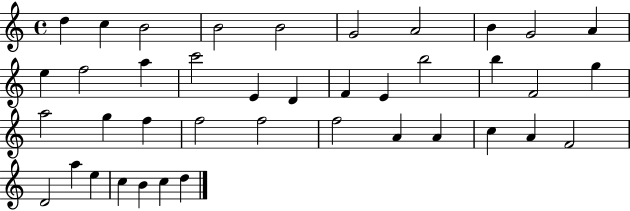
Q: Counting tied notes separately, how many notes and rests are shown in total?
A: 40